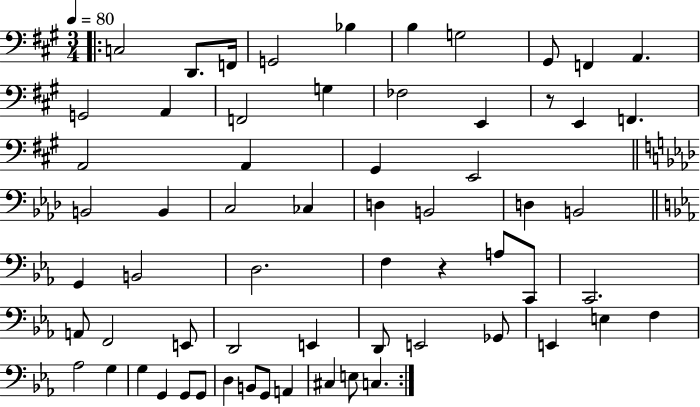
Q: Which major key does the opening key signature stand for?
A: A major